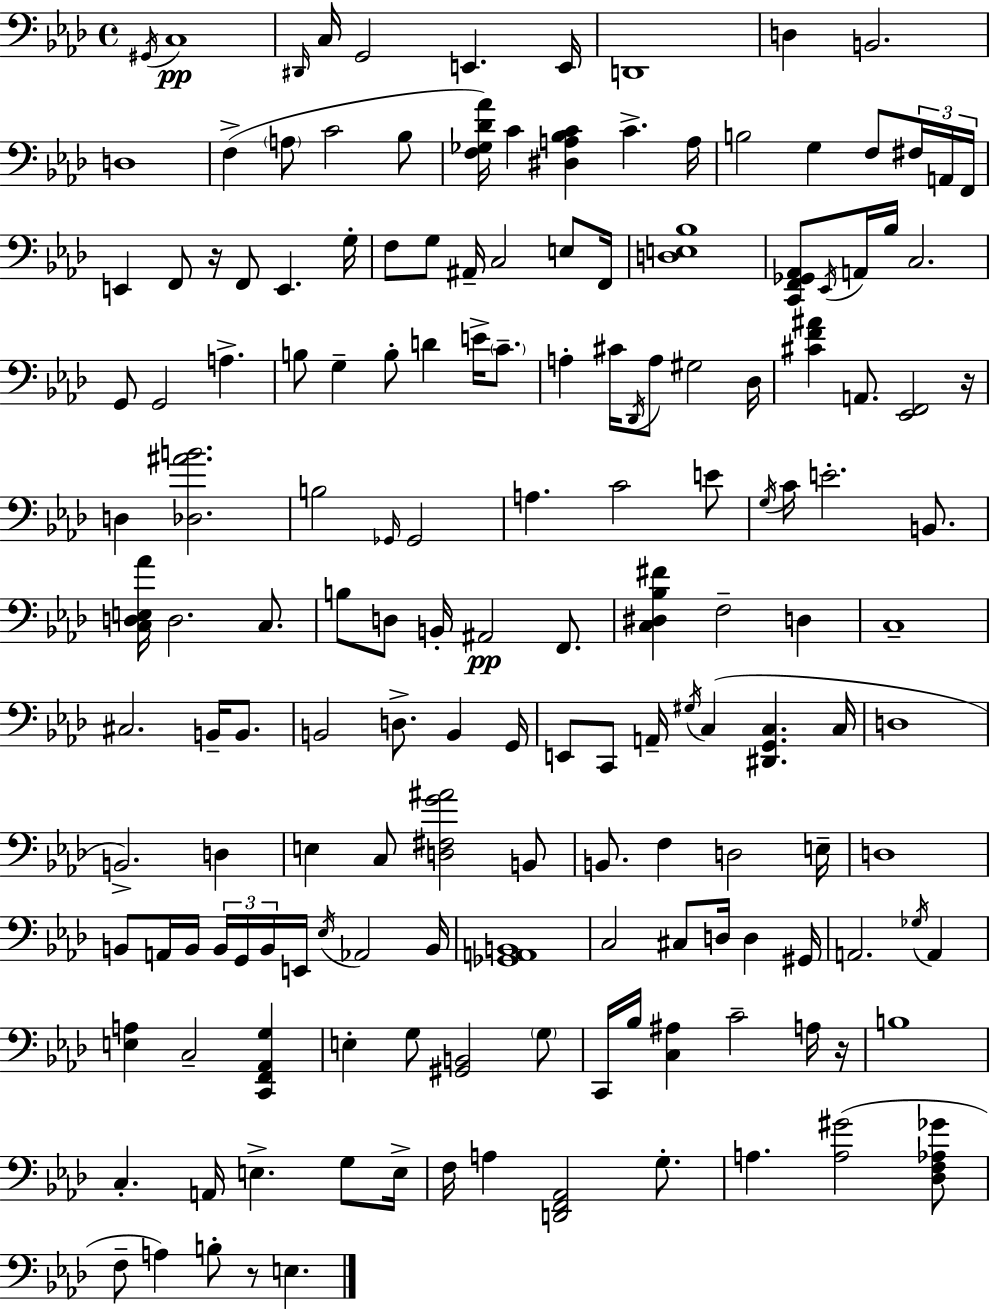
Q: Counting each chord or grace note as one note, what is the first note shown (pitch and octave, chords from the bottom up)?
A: G#2